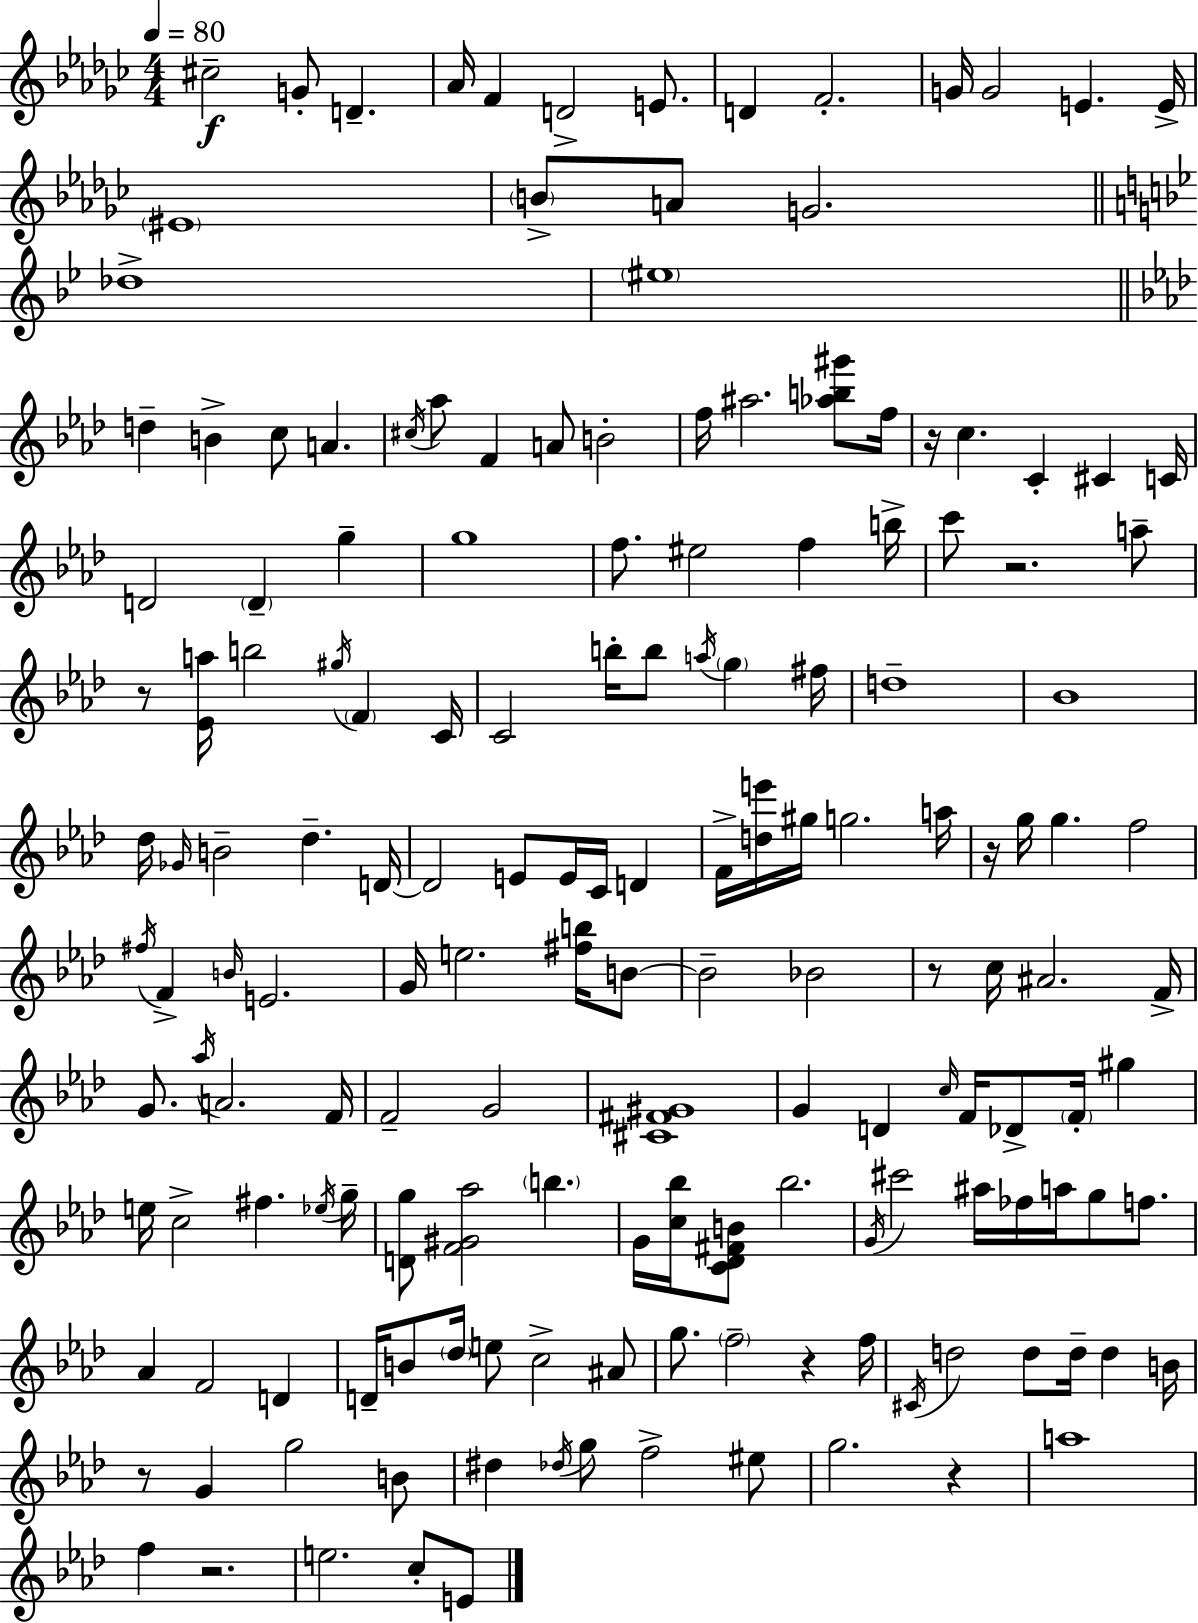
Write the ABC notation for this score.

X:1
T:
M:4/4
L:1/8
Q:1/4=80
K:Ebm
!f!!tenuto!^c4 .=G !tenuto!=D3 | A/2 F2 !accent!=D4 =E3/2 | =D2 .F6 | =G/2 =G4 =E3 !accent!=E/2 |
^E8 | !accent!=B =A =G6 ||
K:Bb
!accent!_d8 | ^e8 ||
K:Ab
!tenuto!=d2 !accent!=B2 c =A3 | {/^c/2} a F2 =A .=B4 | f/2 ^a6 [_a=b^g'] f/2 | z/2 c3 .C2 ^C2 =C/2 |
=D4 !tenuto!=D2 !tenuto!g2 | g8 | f3/2 ^e4 f2 !accent!=b/2 | c' z6 !tenuto!=a |
z [E=a]/2 =b4 {/^g/2} F2 C/2 | C4 .=b/2 =b {/=a/2} g2 ^f/2 | !tenuto!=d8 | B8 |
d/2 {_G/2} !tenuto!=B4 !tenuto!d3 =D/2- | =D4 =E =E/2 C/2 =D2 | !accent!F/2 [=d=e']/2 ^g/2 =g6 =a/2 | z/2 g/2 g3 f4 |
{/^f/2} !accent!=F2 {=B/2} =E6 | G/2 =e6 [^f=b]/2 =B- | !tenuto!=B4 _B4 | z c/2 ^A6 !accent!F/2 |
G3/2 {/a/2} =A6 F/2 | !tenuto!F4 G4 | [^C^F^G]8 | G2 =D2 {c/2} F/2 !accent!_D .F/2 ^g2 |
=e/2 !accent!c4 ^f3 {/_e/2} !tenuto!g/2 | [=Dg] [F^Ga]4 =b3 | G/2 [cb]/2 [CD^F=B] _b6 | {/G/2} ^c'4 ^a/2 _f/2 =a/2 g =f3/2 |
A2 F4 =D2 | !tenuto!=D/2 =B _d/2 =e !accent!c4 ^A | g3/2 !tenuto!f4 z2 f/2 | {/^C/2} =d4 =d !tenuto!=d/2 =d2 =B/2 |
z G2 g4 =B | ^d2 {/_d/2} g !accent!f4 ^e | g6 z2 | =a8 |
f2 z6 | =e6 .c =E |]